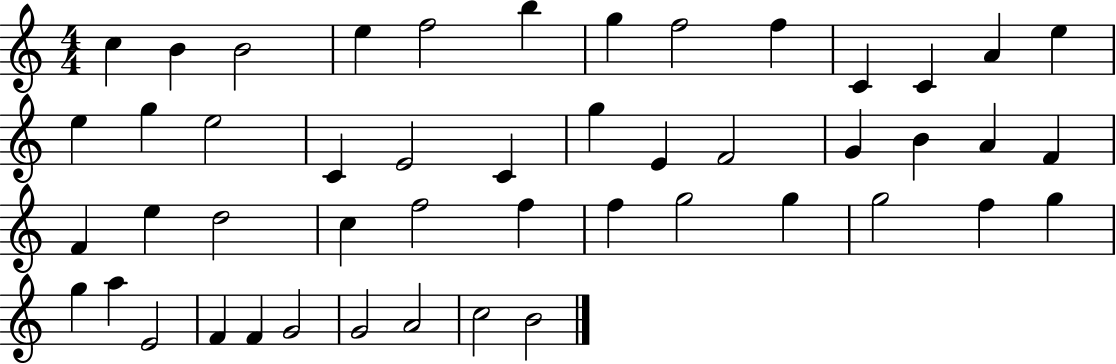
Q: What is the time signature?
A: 4/4